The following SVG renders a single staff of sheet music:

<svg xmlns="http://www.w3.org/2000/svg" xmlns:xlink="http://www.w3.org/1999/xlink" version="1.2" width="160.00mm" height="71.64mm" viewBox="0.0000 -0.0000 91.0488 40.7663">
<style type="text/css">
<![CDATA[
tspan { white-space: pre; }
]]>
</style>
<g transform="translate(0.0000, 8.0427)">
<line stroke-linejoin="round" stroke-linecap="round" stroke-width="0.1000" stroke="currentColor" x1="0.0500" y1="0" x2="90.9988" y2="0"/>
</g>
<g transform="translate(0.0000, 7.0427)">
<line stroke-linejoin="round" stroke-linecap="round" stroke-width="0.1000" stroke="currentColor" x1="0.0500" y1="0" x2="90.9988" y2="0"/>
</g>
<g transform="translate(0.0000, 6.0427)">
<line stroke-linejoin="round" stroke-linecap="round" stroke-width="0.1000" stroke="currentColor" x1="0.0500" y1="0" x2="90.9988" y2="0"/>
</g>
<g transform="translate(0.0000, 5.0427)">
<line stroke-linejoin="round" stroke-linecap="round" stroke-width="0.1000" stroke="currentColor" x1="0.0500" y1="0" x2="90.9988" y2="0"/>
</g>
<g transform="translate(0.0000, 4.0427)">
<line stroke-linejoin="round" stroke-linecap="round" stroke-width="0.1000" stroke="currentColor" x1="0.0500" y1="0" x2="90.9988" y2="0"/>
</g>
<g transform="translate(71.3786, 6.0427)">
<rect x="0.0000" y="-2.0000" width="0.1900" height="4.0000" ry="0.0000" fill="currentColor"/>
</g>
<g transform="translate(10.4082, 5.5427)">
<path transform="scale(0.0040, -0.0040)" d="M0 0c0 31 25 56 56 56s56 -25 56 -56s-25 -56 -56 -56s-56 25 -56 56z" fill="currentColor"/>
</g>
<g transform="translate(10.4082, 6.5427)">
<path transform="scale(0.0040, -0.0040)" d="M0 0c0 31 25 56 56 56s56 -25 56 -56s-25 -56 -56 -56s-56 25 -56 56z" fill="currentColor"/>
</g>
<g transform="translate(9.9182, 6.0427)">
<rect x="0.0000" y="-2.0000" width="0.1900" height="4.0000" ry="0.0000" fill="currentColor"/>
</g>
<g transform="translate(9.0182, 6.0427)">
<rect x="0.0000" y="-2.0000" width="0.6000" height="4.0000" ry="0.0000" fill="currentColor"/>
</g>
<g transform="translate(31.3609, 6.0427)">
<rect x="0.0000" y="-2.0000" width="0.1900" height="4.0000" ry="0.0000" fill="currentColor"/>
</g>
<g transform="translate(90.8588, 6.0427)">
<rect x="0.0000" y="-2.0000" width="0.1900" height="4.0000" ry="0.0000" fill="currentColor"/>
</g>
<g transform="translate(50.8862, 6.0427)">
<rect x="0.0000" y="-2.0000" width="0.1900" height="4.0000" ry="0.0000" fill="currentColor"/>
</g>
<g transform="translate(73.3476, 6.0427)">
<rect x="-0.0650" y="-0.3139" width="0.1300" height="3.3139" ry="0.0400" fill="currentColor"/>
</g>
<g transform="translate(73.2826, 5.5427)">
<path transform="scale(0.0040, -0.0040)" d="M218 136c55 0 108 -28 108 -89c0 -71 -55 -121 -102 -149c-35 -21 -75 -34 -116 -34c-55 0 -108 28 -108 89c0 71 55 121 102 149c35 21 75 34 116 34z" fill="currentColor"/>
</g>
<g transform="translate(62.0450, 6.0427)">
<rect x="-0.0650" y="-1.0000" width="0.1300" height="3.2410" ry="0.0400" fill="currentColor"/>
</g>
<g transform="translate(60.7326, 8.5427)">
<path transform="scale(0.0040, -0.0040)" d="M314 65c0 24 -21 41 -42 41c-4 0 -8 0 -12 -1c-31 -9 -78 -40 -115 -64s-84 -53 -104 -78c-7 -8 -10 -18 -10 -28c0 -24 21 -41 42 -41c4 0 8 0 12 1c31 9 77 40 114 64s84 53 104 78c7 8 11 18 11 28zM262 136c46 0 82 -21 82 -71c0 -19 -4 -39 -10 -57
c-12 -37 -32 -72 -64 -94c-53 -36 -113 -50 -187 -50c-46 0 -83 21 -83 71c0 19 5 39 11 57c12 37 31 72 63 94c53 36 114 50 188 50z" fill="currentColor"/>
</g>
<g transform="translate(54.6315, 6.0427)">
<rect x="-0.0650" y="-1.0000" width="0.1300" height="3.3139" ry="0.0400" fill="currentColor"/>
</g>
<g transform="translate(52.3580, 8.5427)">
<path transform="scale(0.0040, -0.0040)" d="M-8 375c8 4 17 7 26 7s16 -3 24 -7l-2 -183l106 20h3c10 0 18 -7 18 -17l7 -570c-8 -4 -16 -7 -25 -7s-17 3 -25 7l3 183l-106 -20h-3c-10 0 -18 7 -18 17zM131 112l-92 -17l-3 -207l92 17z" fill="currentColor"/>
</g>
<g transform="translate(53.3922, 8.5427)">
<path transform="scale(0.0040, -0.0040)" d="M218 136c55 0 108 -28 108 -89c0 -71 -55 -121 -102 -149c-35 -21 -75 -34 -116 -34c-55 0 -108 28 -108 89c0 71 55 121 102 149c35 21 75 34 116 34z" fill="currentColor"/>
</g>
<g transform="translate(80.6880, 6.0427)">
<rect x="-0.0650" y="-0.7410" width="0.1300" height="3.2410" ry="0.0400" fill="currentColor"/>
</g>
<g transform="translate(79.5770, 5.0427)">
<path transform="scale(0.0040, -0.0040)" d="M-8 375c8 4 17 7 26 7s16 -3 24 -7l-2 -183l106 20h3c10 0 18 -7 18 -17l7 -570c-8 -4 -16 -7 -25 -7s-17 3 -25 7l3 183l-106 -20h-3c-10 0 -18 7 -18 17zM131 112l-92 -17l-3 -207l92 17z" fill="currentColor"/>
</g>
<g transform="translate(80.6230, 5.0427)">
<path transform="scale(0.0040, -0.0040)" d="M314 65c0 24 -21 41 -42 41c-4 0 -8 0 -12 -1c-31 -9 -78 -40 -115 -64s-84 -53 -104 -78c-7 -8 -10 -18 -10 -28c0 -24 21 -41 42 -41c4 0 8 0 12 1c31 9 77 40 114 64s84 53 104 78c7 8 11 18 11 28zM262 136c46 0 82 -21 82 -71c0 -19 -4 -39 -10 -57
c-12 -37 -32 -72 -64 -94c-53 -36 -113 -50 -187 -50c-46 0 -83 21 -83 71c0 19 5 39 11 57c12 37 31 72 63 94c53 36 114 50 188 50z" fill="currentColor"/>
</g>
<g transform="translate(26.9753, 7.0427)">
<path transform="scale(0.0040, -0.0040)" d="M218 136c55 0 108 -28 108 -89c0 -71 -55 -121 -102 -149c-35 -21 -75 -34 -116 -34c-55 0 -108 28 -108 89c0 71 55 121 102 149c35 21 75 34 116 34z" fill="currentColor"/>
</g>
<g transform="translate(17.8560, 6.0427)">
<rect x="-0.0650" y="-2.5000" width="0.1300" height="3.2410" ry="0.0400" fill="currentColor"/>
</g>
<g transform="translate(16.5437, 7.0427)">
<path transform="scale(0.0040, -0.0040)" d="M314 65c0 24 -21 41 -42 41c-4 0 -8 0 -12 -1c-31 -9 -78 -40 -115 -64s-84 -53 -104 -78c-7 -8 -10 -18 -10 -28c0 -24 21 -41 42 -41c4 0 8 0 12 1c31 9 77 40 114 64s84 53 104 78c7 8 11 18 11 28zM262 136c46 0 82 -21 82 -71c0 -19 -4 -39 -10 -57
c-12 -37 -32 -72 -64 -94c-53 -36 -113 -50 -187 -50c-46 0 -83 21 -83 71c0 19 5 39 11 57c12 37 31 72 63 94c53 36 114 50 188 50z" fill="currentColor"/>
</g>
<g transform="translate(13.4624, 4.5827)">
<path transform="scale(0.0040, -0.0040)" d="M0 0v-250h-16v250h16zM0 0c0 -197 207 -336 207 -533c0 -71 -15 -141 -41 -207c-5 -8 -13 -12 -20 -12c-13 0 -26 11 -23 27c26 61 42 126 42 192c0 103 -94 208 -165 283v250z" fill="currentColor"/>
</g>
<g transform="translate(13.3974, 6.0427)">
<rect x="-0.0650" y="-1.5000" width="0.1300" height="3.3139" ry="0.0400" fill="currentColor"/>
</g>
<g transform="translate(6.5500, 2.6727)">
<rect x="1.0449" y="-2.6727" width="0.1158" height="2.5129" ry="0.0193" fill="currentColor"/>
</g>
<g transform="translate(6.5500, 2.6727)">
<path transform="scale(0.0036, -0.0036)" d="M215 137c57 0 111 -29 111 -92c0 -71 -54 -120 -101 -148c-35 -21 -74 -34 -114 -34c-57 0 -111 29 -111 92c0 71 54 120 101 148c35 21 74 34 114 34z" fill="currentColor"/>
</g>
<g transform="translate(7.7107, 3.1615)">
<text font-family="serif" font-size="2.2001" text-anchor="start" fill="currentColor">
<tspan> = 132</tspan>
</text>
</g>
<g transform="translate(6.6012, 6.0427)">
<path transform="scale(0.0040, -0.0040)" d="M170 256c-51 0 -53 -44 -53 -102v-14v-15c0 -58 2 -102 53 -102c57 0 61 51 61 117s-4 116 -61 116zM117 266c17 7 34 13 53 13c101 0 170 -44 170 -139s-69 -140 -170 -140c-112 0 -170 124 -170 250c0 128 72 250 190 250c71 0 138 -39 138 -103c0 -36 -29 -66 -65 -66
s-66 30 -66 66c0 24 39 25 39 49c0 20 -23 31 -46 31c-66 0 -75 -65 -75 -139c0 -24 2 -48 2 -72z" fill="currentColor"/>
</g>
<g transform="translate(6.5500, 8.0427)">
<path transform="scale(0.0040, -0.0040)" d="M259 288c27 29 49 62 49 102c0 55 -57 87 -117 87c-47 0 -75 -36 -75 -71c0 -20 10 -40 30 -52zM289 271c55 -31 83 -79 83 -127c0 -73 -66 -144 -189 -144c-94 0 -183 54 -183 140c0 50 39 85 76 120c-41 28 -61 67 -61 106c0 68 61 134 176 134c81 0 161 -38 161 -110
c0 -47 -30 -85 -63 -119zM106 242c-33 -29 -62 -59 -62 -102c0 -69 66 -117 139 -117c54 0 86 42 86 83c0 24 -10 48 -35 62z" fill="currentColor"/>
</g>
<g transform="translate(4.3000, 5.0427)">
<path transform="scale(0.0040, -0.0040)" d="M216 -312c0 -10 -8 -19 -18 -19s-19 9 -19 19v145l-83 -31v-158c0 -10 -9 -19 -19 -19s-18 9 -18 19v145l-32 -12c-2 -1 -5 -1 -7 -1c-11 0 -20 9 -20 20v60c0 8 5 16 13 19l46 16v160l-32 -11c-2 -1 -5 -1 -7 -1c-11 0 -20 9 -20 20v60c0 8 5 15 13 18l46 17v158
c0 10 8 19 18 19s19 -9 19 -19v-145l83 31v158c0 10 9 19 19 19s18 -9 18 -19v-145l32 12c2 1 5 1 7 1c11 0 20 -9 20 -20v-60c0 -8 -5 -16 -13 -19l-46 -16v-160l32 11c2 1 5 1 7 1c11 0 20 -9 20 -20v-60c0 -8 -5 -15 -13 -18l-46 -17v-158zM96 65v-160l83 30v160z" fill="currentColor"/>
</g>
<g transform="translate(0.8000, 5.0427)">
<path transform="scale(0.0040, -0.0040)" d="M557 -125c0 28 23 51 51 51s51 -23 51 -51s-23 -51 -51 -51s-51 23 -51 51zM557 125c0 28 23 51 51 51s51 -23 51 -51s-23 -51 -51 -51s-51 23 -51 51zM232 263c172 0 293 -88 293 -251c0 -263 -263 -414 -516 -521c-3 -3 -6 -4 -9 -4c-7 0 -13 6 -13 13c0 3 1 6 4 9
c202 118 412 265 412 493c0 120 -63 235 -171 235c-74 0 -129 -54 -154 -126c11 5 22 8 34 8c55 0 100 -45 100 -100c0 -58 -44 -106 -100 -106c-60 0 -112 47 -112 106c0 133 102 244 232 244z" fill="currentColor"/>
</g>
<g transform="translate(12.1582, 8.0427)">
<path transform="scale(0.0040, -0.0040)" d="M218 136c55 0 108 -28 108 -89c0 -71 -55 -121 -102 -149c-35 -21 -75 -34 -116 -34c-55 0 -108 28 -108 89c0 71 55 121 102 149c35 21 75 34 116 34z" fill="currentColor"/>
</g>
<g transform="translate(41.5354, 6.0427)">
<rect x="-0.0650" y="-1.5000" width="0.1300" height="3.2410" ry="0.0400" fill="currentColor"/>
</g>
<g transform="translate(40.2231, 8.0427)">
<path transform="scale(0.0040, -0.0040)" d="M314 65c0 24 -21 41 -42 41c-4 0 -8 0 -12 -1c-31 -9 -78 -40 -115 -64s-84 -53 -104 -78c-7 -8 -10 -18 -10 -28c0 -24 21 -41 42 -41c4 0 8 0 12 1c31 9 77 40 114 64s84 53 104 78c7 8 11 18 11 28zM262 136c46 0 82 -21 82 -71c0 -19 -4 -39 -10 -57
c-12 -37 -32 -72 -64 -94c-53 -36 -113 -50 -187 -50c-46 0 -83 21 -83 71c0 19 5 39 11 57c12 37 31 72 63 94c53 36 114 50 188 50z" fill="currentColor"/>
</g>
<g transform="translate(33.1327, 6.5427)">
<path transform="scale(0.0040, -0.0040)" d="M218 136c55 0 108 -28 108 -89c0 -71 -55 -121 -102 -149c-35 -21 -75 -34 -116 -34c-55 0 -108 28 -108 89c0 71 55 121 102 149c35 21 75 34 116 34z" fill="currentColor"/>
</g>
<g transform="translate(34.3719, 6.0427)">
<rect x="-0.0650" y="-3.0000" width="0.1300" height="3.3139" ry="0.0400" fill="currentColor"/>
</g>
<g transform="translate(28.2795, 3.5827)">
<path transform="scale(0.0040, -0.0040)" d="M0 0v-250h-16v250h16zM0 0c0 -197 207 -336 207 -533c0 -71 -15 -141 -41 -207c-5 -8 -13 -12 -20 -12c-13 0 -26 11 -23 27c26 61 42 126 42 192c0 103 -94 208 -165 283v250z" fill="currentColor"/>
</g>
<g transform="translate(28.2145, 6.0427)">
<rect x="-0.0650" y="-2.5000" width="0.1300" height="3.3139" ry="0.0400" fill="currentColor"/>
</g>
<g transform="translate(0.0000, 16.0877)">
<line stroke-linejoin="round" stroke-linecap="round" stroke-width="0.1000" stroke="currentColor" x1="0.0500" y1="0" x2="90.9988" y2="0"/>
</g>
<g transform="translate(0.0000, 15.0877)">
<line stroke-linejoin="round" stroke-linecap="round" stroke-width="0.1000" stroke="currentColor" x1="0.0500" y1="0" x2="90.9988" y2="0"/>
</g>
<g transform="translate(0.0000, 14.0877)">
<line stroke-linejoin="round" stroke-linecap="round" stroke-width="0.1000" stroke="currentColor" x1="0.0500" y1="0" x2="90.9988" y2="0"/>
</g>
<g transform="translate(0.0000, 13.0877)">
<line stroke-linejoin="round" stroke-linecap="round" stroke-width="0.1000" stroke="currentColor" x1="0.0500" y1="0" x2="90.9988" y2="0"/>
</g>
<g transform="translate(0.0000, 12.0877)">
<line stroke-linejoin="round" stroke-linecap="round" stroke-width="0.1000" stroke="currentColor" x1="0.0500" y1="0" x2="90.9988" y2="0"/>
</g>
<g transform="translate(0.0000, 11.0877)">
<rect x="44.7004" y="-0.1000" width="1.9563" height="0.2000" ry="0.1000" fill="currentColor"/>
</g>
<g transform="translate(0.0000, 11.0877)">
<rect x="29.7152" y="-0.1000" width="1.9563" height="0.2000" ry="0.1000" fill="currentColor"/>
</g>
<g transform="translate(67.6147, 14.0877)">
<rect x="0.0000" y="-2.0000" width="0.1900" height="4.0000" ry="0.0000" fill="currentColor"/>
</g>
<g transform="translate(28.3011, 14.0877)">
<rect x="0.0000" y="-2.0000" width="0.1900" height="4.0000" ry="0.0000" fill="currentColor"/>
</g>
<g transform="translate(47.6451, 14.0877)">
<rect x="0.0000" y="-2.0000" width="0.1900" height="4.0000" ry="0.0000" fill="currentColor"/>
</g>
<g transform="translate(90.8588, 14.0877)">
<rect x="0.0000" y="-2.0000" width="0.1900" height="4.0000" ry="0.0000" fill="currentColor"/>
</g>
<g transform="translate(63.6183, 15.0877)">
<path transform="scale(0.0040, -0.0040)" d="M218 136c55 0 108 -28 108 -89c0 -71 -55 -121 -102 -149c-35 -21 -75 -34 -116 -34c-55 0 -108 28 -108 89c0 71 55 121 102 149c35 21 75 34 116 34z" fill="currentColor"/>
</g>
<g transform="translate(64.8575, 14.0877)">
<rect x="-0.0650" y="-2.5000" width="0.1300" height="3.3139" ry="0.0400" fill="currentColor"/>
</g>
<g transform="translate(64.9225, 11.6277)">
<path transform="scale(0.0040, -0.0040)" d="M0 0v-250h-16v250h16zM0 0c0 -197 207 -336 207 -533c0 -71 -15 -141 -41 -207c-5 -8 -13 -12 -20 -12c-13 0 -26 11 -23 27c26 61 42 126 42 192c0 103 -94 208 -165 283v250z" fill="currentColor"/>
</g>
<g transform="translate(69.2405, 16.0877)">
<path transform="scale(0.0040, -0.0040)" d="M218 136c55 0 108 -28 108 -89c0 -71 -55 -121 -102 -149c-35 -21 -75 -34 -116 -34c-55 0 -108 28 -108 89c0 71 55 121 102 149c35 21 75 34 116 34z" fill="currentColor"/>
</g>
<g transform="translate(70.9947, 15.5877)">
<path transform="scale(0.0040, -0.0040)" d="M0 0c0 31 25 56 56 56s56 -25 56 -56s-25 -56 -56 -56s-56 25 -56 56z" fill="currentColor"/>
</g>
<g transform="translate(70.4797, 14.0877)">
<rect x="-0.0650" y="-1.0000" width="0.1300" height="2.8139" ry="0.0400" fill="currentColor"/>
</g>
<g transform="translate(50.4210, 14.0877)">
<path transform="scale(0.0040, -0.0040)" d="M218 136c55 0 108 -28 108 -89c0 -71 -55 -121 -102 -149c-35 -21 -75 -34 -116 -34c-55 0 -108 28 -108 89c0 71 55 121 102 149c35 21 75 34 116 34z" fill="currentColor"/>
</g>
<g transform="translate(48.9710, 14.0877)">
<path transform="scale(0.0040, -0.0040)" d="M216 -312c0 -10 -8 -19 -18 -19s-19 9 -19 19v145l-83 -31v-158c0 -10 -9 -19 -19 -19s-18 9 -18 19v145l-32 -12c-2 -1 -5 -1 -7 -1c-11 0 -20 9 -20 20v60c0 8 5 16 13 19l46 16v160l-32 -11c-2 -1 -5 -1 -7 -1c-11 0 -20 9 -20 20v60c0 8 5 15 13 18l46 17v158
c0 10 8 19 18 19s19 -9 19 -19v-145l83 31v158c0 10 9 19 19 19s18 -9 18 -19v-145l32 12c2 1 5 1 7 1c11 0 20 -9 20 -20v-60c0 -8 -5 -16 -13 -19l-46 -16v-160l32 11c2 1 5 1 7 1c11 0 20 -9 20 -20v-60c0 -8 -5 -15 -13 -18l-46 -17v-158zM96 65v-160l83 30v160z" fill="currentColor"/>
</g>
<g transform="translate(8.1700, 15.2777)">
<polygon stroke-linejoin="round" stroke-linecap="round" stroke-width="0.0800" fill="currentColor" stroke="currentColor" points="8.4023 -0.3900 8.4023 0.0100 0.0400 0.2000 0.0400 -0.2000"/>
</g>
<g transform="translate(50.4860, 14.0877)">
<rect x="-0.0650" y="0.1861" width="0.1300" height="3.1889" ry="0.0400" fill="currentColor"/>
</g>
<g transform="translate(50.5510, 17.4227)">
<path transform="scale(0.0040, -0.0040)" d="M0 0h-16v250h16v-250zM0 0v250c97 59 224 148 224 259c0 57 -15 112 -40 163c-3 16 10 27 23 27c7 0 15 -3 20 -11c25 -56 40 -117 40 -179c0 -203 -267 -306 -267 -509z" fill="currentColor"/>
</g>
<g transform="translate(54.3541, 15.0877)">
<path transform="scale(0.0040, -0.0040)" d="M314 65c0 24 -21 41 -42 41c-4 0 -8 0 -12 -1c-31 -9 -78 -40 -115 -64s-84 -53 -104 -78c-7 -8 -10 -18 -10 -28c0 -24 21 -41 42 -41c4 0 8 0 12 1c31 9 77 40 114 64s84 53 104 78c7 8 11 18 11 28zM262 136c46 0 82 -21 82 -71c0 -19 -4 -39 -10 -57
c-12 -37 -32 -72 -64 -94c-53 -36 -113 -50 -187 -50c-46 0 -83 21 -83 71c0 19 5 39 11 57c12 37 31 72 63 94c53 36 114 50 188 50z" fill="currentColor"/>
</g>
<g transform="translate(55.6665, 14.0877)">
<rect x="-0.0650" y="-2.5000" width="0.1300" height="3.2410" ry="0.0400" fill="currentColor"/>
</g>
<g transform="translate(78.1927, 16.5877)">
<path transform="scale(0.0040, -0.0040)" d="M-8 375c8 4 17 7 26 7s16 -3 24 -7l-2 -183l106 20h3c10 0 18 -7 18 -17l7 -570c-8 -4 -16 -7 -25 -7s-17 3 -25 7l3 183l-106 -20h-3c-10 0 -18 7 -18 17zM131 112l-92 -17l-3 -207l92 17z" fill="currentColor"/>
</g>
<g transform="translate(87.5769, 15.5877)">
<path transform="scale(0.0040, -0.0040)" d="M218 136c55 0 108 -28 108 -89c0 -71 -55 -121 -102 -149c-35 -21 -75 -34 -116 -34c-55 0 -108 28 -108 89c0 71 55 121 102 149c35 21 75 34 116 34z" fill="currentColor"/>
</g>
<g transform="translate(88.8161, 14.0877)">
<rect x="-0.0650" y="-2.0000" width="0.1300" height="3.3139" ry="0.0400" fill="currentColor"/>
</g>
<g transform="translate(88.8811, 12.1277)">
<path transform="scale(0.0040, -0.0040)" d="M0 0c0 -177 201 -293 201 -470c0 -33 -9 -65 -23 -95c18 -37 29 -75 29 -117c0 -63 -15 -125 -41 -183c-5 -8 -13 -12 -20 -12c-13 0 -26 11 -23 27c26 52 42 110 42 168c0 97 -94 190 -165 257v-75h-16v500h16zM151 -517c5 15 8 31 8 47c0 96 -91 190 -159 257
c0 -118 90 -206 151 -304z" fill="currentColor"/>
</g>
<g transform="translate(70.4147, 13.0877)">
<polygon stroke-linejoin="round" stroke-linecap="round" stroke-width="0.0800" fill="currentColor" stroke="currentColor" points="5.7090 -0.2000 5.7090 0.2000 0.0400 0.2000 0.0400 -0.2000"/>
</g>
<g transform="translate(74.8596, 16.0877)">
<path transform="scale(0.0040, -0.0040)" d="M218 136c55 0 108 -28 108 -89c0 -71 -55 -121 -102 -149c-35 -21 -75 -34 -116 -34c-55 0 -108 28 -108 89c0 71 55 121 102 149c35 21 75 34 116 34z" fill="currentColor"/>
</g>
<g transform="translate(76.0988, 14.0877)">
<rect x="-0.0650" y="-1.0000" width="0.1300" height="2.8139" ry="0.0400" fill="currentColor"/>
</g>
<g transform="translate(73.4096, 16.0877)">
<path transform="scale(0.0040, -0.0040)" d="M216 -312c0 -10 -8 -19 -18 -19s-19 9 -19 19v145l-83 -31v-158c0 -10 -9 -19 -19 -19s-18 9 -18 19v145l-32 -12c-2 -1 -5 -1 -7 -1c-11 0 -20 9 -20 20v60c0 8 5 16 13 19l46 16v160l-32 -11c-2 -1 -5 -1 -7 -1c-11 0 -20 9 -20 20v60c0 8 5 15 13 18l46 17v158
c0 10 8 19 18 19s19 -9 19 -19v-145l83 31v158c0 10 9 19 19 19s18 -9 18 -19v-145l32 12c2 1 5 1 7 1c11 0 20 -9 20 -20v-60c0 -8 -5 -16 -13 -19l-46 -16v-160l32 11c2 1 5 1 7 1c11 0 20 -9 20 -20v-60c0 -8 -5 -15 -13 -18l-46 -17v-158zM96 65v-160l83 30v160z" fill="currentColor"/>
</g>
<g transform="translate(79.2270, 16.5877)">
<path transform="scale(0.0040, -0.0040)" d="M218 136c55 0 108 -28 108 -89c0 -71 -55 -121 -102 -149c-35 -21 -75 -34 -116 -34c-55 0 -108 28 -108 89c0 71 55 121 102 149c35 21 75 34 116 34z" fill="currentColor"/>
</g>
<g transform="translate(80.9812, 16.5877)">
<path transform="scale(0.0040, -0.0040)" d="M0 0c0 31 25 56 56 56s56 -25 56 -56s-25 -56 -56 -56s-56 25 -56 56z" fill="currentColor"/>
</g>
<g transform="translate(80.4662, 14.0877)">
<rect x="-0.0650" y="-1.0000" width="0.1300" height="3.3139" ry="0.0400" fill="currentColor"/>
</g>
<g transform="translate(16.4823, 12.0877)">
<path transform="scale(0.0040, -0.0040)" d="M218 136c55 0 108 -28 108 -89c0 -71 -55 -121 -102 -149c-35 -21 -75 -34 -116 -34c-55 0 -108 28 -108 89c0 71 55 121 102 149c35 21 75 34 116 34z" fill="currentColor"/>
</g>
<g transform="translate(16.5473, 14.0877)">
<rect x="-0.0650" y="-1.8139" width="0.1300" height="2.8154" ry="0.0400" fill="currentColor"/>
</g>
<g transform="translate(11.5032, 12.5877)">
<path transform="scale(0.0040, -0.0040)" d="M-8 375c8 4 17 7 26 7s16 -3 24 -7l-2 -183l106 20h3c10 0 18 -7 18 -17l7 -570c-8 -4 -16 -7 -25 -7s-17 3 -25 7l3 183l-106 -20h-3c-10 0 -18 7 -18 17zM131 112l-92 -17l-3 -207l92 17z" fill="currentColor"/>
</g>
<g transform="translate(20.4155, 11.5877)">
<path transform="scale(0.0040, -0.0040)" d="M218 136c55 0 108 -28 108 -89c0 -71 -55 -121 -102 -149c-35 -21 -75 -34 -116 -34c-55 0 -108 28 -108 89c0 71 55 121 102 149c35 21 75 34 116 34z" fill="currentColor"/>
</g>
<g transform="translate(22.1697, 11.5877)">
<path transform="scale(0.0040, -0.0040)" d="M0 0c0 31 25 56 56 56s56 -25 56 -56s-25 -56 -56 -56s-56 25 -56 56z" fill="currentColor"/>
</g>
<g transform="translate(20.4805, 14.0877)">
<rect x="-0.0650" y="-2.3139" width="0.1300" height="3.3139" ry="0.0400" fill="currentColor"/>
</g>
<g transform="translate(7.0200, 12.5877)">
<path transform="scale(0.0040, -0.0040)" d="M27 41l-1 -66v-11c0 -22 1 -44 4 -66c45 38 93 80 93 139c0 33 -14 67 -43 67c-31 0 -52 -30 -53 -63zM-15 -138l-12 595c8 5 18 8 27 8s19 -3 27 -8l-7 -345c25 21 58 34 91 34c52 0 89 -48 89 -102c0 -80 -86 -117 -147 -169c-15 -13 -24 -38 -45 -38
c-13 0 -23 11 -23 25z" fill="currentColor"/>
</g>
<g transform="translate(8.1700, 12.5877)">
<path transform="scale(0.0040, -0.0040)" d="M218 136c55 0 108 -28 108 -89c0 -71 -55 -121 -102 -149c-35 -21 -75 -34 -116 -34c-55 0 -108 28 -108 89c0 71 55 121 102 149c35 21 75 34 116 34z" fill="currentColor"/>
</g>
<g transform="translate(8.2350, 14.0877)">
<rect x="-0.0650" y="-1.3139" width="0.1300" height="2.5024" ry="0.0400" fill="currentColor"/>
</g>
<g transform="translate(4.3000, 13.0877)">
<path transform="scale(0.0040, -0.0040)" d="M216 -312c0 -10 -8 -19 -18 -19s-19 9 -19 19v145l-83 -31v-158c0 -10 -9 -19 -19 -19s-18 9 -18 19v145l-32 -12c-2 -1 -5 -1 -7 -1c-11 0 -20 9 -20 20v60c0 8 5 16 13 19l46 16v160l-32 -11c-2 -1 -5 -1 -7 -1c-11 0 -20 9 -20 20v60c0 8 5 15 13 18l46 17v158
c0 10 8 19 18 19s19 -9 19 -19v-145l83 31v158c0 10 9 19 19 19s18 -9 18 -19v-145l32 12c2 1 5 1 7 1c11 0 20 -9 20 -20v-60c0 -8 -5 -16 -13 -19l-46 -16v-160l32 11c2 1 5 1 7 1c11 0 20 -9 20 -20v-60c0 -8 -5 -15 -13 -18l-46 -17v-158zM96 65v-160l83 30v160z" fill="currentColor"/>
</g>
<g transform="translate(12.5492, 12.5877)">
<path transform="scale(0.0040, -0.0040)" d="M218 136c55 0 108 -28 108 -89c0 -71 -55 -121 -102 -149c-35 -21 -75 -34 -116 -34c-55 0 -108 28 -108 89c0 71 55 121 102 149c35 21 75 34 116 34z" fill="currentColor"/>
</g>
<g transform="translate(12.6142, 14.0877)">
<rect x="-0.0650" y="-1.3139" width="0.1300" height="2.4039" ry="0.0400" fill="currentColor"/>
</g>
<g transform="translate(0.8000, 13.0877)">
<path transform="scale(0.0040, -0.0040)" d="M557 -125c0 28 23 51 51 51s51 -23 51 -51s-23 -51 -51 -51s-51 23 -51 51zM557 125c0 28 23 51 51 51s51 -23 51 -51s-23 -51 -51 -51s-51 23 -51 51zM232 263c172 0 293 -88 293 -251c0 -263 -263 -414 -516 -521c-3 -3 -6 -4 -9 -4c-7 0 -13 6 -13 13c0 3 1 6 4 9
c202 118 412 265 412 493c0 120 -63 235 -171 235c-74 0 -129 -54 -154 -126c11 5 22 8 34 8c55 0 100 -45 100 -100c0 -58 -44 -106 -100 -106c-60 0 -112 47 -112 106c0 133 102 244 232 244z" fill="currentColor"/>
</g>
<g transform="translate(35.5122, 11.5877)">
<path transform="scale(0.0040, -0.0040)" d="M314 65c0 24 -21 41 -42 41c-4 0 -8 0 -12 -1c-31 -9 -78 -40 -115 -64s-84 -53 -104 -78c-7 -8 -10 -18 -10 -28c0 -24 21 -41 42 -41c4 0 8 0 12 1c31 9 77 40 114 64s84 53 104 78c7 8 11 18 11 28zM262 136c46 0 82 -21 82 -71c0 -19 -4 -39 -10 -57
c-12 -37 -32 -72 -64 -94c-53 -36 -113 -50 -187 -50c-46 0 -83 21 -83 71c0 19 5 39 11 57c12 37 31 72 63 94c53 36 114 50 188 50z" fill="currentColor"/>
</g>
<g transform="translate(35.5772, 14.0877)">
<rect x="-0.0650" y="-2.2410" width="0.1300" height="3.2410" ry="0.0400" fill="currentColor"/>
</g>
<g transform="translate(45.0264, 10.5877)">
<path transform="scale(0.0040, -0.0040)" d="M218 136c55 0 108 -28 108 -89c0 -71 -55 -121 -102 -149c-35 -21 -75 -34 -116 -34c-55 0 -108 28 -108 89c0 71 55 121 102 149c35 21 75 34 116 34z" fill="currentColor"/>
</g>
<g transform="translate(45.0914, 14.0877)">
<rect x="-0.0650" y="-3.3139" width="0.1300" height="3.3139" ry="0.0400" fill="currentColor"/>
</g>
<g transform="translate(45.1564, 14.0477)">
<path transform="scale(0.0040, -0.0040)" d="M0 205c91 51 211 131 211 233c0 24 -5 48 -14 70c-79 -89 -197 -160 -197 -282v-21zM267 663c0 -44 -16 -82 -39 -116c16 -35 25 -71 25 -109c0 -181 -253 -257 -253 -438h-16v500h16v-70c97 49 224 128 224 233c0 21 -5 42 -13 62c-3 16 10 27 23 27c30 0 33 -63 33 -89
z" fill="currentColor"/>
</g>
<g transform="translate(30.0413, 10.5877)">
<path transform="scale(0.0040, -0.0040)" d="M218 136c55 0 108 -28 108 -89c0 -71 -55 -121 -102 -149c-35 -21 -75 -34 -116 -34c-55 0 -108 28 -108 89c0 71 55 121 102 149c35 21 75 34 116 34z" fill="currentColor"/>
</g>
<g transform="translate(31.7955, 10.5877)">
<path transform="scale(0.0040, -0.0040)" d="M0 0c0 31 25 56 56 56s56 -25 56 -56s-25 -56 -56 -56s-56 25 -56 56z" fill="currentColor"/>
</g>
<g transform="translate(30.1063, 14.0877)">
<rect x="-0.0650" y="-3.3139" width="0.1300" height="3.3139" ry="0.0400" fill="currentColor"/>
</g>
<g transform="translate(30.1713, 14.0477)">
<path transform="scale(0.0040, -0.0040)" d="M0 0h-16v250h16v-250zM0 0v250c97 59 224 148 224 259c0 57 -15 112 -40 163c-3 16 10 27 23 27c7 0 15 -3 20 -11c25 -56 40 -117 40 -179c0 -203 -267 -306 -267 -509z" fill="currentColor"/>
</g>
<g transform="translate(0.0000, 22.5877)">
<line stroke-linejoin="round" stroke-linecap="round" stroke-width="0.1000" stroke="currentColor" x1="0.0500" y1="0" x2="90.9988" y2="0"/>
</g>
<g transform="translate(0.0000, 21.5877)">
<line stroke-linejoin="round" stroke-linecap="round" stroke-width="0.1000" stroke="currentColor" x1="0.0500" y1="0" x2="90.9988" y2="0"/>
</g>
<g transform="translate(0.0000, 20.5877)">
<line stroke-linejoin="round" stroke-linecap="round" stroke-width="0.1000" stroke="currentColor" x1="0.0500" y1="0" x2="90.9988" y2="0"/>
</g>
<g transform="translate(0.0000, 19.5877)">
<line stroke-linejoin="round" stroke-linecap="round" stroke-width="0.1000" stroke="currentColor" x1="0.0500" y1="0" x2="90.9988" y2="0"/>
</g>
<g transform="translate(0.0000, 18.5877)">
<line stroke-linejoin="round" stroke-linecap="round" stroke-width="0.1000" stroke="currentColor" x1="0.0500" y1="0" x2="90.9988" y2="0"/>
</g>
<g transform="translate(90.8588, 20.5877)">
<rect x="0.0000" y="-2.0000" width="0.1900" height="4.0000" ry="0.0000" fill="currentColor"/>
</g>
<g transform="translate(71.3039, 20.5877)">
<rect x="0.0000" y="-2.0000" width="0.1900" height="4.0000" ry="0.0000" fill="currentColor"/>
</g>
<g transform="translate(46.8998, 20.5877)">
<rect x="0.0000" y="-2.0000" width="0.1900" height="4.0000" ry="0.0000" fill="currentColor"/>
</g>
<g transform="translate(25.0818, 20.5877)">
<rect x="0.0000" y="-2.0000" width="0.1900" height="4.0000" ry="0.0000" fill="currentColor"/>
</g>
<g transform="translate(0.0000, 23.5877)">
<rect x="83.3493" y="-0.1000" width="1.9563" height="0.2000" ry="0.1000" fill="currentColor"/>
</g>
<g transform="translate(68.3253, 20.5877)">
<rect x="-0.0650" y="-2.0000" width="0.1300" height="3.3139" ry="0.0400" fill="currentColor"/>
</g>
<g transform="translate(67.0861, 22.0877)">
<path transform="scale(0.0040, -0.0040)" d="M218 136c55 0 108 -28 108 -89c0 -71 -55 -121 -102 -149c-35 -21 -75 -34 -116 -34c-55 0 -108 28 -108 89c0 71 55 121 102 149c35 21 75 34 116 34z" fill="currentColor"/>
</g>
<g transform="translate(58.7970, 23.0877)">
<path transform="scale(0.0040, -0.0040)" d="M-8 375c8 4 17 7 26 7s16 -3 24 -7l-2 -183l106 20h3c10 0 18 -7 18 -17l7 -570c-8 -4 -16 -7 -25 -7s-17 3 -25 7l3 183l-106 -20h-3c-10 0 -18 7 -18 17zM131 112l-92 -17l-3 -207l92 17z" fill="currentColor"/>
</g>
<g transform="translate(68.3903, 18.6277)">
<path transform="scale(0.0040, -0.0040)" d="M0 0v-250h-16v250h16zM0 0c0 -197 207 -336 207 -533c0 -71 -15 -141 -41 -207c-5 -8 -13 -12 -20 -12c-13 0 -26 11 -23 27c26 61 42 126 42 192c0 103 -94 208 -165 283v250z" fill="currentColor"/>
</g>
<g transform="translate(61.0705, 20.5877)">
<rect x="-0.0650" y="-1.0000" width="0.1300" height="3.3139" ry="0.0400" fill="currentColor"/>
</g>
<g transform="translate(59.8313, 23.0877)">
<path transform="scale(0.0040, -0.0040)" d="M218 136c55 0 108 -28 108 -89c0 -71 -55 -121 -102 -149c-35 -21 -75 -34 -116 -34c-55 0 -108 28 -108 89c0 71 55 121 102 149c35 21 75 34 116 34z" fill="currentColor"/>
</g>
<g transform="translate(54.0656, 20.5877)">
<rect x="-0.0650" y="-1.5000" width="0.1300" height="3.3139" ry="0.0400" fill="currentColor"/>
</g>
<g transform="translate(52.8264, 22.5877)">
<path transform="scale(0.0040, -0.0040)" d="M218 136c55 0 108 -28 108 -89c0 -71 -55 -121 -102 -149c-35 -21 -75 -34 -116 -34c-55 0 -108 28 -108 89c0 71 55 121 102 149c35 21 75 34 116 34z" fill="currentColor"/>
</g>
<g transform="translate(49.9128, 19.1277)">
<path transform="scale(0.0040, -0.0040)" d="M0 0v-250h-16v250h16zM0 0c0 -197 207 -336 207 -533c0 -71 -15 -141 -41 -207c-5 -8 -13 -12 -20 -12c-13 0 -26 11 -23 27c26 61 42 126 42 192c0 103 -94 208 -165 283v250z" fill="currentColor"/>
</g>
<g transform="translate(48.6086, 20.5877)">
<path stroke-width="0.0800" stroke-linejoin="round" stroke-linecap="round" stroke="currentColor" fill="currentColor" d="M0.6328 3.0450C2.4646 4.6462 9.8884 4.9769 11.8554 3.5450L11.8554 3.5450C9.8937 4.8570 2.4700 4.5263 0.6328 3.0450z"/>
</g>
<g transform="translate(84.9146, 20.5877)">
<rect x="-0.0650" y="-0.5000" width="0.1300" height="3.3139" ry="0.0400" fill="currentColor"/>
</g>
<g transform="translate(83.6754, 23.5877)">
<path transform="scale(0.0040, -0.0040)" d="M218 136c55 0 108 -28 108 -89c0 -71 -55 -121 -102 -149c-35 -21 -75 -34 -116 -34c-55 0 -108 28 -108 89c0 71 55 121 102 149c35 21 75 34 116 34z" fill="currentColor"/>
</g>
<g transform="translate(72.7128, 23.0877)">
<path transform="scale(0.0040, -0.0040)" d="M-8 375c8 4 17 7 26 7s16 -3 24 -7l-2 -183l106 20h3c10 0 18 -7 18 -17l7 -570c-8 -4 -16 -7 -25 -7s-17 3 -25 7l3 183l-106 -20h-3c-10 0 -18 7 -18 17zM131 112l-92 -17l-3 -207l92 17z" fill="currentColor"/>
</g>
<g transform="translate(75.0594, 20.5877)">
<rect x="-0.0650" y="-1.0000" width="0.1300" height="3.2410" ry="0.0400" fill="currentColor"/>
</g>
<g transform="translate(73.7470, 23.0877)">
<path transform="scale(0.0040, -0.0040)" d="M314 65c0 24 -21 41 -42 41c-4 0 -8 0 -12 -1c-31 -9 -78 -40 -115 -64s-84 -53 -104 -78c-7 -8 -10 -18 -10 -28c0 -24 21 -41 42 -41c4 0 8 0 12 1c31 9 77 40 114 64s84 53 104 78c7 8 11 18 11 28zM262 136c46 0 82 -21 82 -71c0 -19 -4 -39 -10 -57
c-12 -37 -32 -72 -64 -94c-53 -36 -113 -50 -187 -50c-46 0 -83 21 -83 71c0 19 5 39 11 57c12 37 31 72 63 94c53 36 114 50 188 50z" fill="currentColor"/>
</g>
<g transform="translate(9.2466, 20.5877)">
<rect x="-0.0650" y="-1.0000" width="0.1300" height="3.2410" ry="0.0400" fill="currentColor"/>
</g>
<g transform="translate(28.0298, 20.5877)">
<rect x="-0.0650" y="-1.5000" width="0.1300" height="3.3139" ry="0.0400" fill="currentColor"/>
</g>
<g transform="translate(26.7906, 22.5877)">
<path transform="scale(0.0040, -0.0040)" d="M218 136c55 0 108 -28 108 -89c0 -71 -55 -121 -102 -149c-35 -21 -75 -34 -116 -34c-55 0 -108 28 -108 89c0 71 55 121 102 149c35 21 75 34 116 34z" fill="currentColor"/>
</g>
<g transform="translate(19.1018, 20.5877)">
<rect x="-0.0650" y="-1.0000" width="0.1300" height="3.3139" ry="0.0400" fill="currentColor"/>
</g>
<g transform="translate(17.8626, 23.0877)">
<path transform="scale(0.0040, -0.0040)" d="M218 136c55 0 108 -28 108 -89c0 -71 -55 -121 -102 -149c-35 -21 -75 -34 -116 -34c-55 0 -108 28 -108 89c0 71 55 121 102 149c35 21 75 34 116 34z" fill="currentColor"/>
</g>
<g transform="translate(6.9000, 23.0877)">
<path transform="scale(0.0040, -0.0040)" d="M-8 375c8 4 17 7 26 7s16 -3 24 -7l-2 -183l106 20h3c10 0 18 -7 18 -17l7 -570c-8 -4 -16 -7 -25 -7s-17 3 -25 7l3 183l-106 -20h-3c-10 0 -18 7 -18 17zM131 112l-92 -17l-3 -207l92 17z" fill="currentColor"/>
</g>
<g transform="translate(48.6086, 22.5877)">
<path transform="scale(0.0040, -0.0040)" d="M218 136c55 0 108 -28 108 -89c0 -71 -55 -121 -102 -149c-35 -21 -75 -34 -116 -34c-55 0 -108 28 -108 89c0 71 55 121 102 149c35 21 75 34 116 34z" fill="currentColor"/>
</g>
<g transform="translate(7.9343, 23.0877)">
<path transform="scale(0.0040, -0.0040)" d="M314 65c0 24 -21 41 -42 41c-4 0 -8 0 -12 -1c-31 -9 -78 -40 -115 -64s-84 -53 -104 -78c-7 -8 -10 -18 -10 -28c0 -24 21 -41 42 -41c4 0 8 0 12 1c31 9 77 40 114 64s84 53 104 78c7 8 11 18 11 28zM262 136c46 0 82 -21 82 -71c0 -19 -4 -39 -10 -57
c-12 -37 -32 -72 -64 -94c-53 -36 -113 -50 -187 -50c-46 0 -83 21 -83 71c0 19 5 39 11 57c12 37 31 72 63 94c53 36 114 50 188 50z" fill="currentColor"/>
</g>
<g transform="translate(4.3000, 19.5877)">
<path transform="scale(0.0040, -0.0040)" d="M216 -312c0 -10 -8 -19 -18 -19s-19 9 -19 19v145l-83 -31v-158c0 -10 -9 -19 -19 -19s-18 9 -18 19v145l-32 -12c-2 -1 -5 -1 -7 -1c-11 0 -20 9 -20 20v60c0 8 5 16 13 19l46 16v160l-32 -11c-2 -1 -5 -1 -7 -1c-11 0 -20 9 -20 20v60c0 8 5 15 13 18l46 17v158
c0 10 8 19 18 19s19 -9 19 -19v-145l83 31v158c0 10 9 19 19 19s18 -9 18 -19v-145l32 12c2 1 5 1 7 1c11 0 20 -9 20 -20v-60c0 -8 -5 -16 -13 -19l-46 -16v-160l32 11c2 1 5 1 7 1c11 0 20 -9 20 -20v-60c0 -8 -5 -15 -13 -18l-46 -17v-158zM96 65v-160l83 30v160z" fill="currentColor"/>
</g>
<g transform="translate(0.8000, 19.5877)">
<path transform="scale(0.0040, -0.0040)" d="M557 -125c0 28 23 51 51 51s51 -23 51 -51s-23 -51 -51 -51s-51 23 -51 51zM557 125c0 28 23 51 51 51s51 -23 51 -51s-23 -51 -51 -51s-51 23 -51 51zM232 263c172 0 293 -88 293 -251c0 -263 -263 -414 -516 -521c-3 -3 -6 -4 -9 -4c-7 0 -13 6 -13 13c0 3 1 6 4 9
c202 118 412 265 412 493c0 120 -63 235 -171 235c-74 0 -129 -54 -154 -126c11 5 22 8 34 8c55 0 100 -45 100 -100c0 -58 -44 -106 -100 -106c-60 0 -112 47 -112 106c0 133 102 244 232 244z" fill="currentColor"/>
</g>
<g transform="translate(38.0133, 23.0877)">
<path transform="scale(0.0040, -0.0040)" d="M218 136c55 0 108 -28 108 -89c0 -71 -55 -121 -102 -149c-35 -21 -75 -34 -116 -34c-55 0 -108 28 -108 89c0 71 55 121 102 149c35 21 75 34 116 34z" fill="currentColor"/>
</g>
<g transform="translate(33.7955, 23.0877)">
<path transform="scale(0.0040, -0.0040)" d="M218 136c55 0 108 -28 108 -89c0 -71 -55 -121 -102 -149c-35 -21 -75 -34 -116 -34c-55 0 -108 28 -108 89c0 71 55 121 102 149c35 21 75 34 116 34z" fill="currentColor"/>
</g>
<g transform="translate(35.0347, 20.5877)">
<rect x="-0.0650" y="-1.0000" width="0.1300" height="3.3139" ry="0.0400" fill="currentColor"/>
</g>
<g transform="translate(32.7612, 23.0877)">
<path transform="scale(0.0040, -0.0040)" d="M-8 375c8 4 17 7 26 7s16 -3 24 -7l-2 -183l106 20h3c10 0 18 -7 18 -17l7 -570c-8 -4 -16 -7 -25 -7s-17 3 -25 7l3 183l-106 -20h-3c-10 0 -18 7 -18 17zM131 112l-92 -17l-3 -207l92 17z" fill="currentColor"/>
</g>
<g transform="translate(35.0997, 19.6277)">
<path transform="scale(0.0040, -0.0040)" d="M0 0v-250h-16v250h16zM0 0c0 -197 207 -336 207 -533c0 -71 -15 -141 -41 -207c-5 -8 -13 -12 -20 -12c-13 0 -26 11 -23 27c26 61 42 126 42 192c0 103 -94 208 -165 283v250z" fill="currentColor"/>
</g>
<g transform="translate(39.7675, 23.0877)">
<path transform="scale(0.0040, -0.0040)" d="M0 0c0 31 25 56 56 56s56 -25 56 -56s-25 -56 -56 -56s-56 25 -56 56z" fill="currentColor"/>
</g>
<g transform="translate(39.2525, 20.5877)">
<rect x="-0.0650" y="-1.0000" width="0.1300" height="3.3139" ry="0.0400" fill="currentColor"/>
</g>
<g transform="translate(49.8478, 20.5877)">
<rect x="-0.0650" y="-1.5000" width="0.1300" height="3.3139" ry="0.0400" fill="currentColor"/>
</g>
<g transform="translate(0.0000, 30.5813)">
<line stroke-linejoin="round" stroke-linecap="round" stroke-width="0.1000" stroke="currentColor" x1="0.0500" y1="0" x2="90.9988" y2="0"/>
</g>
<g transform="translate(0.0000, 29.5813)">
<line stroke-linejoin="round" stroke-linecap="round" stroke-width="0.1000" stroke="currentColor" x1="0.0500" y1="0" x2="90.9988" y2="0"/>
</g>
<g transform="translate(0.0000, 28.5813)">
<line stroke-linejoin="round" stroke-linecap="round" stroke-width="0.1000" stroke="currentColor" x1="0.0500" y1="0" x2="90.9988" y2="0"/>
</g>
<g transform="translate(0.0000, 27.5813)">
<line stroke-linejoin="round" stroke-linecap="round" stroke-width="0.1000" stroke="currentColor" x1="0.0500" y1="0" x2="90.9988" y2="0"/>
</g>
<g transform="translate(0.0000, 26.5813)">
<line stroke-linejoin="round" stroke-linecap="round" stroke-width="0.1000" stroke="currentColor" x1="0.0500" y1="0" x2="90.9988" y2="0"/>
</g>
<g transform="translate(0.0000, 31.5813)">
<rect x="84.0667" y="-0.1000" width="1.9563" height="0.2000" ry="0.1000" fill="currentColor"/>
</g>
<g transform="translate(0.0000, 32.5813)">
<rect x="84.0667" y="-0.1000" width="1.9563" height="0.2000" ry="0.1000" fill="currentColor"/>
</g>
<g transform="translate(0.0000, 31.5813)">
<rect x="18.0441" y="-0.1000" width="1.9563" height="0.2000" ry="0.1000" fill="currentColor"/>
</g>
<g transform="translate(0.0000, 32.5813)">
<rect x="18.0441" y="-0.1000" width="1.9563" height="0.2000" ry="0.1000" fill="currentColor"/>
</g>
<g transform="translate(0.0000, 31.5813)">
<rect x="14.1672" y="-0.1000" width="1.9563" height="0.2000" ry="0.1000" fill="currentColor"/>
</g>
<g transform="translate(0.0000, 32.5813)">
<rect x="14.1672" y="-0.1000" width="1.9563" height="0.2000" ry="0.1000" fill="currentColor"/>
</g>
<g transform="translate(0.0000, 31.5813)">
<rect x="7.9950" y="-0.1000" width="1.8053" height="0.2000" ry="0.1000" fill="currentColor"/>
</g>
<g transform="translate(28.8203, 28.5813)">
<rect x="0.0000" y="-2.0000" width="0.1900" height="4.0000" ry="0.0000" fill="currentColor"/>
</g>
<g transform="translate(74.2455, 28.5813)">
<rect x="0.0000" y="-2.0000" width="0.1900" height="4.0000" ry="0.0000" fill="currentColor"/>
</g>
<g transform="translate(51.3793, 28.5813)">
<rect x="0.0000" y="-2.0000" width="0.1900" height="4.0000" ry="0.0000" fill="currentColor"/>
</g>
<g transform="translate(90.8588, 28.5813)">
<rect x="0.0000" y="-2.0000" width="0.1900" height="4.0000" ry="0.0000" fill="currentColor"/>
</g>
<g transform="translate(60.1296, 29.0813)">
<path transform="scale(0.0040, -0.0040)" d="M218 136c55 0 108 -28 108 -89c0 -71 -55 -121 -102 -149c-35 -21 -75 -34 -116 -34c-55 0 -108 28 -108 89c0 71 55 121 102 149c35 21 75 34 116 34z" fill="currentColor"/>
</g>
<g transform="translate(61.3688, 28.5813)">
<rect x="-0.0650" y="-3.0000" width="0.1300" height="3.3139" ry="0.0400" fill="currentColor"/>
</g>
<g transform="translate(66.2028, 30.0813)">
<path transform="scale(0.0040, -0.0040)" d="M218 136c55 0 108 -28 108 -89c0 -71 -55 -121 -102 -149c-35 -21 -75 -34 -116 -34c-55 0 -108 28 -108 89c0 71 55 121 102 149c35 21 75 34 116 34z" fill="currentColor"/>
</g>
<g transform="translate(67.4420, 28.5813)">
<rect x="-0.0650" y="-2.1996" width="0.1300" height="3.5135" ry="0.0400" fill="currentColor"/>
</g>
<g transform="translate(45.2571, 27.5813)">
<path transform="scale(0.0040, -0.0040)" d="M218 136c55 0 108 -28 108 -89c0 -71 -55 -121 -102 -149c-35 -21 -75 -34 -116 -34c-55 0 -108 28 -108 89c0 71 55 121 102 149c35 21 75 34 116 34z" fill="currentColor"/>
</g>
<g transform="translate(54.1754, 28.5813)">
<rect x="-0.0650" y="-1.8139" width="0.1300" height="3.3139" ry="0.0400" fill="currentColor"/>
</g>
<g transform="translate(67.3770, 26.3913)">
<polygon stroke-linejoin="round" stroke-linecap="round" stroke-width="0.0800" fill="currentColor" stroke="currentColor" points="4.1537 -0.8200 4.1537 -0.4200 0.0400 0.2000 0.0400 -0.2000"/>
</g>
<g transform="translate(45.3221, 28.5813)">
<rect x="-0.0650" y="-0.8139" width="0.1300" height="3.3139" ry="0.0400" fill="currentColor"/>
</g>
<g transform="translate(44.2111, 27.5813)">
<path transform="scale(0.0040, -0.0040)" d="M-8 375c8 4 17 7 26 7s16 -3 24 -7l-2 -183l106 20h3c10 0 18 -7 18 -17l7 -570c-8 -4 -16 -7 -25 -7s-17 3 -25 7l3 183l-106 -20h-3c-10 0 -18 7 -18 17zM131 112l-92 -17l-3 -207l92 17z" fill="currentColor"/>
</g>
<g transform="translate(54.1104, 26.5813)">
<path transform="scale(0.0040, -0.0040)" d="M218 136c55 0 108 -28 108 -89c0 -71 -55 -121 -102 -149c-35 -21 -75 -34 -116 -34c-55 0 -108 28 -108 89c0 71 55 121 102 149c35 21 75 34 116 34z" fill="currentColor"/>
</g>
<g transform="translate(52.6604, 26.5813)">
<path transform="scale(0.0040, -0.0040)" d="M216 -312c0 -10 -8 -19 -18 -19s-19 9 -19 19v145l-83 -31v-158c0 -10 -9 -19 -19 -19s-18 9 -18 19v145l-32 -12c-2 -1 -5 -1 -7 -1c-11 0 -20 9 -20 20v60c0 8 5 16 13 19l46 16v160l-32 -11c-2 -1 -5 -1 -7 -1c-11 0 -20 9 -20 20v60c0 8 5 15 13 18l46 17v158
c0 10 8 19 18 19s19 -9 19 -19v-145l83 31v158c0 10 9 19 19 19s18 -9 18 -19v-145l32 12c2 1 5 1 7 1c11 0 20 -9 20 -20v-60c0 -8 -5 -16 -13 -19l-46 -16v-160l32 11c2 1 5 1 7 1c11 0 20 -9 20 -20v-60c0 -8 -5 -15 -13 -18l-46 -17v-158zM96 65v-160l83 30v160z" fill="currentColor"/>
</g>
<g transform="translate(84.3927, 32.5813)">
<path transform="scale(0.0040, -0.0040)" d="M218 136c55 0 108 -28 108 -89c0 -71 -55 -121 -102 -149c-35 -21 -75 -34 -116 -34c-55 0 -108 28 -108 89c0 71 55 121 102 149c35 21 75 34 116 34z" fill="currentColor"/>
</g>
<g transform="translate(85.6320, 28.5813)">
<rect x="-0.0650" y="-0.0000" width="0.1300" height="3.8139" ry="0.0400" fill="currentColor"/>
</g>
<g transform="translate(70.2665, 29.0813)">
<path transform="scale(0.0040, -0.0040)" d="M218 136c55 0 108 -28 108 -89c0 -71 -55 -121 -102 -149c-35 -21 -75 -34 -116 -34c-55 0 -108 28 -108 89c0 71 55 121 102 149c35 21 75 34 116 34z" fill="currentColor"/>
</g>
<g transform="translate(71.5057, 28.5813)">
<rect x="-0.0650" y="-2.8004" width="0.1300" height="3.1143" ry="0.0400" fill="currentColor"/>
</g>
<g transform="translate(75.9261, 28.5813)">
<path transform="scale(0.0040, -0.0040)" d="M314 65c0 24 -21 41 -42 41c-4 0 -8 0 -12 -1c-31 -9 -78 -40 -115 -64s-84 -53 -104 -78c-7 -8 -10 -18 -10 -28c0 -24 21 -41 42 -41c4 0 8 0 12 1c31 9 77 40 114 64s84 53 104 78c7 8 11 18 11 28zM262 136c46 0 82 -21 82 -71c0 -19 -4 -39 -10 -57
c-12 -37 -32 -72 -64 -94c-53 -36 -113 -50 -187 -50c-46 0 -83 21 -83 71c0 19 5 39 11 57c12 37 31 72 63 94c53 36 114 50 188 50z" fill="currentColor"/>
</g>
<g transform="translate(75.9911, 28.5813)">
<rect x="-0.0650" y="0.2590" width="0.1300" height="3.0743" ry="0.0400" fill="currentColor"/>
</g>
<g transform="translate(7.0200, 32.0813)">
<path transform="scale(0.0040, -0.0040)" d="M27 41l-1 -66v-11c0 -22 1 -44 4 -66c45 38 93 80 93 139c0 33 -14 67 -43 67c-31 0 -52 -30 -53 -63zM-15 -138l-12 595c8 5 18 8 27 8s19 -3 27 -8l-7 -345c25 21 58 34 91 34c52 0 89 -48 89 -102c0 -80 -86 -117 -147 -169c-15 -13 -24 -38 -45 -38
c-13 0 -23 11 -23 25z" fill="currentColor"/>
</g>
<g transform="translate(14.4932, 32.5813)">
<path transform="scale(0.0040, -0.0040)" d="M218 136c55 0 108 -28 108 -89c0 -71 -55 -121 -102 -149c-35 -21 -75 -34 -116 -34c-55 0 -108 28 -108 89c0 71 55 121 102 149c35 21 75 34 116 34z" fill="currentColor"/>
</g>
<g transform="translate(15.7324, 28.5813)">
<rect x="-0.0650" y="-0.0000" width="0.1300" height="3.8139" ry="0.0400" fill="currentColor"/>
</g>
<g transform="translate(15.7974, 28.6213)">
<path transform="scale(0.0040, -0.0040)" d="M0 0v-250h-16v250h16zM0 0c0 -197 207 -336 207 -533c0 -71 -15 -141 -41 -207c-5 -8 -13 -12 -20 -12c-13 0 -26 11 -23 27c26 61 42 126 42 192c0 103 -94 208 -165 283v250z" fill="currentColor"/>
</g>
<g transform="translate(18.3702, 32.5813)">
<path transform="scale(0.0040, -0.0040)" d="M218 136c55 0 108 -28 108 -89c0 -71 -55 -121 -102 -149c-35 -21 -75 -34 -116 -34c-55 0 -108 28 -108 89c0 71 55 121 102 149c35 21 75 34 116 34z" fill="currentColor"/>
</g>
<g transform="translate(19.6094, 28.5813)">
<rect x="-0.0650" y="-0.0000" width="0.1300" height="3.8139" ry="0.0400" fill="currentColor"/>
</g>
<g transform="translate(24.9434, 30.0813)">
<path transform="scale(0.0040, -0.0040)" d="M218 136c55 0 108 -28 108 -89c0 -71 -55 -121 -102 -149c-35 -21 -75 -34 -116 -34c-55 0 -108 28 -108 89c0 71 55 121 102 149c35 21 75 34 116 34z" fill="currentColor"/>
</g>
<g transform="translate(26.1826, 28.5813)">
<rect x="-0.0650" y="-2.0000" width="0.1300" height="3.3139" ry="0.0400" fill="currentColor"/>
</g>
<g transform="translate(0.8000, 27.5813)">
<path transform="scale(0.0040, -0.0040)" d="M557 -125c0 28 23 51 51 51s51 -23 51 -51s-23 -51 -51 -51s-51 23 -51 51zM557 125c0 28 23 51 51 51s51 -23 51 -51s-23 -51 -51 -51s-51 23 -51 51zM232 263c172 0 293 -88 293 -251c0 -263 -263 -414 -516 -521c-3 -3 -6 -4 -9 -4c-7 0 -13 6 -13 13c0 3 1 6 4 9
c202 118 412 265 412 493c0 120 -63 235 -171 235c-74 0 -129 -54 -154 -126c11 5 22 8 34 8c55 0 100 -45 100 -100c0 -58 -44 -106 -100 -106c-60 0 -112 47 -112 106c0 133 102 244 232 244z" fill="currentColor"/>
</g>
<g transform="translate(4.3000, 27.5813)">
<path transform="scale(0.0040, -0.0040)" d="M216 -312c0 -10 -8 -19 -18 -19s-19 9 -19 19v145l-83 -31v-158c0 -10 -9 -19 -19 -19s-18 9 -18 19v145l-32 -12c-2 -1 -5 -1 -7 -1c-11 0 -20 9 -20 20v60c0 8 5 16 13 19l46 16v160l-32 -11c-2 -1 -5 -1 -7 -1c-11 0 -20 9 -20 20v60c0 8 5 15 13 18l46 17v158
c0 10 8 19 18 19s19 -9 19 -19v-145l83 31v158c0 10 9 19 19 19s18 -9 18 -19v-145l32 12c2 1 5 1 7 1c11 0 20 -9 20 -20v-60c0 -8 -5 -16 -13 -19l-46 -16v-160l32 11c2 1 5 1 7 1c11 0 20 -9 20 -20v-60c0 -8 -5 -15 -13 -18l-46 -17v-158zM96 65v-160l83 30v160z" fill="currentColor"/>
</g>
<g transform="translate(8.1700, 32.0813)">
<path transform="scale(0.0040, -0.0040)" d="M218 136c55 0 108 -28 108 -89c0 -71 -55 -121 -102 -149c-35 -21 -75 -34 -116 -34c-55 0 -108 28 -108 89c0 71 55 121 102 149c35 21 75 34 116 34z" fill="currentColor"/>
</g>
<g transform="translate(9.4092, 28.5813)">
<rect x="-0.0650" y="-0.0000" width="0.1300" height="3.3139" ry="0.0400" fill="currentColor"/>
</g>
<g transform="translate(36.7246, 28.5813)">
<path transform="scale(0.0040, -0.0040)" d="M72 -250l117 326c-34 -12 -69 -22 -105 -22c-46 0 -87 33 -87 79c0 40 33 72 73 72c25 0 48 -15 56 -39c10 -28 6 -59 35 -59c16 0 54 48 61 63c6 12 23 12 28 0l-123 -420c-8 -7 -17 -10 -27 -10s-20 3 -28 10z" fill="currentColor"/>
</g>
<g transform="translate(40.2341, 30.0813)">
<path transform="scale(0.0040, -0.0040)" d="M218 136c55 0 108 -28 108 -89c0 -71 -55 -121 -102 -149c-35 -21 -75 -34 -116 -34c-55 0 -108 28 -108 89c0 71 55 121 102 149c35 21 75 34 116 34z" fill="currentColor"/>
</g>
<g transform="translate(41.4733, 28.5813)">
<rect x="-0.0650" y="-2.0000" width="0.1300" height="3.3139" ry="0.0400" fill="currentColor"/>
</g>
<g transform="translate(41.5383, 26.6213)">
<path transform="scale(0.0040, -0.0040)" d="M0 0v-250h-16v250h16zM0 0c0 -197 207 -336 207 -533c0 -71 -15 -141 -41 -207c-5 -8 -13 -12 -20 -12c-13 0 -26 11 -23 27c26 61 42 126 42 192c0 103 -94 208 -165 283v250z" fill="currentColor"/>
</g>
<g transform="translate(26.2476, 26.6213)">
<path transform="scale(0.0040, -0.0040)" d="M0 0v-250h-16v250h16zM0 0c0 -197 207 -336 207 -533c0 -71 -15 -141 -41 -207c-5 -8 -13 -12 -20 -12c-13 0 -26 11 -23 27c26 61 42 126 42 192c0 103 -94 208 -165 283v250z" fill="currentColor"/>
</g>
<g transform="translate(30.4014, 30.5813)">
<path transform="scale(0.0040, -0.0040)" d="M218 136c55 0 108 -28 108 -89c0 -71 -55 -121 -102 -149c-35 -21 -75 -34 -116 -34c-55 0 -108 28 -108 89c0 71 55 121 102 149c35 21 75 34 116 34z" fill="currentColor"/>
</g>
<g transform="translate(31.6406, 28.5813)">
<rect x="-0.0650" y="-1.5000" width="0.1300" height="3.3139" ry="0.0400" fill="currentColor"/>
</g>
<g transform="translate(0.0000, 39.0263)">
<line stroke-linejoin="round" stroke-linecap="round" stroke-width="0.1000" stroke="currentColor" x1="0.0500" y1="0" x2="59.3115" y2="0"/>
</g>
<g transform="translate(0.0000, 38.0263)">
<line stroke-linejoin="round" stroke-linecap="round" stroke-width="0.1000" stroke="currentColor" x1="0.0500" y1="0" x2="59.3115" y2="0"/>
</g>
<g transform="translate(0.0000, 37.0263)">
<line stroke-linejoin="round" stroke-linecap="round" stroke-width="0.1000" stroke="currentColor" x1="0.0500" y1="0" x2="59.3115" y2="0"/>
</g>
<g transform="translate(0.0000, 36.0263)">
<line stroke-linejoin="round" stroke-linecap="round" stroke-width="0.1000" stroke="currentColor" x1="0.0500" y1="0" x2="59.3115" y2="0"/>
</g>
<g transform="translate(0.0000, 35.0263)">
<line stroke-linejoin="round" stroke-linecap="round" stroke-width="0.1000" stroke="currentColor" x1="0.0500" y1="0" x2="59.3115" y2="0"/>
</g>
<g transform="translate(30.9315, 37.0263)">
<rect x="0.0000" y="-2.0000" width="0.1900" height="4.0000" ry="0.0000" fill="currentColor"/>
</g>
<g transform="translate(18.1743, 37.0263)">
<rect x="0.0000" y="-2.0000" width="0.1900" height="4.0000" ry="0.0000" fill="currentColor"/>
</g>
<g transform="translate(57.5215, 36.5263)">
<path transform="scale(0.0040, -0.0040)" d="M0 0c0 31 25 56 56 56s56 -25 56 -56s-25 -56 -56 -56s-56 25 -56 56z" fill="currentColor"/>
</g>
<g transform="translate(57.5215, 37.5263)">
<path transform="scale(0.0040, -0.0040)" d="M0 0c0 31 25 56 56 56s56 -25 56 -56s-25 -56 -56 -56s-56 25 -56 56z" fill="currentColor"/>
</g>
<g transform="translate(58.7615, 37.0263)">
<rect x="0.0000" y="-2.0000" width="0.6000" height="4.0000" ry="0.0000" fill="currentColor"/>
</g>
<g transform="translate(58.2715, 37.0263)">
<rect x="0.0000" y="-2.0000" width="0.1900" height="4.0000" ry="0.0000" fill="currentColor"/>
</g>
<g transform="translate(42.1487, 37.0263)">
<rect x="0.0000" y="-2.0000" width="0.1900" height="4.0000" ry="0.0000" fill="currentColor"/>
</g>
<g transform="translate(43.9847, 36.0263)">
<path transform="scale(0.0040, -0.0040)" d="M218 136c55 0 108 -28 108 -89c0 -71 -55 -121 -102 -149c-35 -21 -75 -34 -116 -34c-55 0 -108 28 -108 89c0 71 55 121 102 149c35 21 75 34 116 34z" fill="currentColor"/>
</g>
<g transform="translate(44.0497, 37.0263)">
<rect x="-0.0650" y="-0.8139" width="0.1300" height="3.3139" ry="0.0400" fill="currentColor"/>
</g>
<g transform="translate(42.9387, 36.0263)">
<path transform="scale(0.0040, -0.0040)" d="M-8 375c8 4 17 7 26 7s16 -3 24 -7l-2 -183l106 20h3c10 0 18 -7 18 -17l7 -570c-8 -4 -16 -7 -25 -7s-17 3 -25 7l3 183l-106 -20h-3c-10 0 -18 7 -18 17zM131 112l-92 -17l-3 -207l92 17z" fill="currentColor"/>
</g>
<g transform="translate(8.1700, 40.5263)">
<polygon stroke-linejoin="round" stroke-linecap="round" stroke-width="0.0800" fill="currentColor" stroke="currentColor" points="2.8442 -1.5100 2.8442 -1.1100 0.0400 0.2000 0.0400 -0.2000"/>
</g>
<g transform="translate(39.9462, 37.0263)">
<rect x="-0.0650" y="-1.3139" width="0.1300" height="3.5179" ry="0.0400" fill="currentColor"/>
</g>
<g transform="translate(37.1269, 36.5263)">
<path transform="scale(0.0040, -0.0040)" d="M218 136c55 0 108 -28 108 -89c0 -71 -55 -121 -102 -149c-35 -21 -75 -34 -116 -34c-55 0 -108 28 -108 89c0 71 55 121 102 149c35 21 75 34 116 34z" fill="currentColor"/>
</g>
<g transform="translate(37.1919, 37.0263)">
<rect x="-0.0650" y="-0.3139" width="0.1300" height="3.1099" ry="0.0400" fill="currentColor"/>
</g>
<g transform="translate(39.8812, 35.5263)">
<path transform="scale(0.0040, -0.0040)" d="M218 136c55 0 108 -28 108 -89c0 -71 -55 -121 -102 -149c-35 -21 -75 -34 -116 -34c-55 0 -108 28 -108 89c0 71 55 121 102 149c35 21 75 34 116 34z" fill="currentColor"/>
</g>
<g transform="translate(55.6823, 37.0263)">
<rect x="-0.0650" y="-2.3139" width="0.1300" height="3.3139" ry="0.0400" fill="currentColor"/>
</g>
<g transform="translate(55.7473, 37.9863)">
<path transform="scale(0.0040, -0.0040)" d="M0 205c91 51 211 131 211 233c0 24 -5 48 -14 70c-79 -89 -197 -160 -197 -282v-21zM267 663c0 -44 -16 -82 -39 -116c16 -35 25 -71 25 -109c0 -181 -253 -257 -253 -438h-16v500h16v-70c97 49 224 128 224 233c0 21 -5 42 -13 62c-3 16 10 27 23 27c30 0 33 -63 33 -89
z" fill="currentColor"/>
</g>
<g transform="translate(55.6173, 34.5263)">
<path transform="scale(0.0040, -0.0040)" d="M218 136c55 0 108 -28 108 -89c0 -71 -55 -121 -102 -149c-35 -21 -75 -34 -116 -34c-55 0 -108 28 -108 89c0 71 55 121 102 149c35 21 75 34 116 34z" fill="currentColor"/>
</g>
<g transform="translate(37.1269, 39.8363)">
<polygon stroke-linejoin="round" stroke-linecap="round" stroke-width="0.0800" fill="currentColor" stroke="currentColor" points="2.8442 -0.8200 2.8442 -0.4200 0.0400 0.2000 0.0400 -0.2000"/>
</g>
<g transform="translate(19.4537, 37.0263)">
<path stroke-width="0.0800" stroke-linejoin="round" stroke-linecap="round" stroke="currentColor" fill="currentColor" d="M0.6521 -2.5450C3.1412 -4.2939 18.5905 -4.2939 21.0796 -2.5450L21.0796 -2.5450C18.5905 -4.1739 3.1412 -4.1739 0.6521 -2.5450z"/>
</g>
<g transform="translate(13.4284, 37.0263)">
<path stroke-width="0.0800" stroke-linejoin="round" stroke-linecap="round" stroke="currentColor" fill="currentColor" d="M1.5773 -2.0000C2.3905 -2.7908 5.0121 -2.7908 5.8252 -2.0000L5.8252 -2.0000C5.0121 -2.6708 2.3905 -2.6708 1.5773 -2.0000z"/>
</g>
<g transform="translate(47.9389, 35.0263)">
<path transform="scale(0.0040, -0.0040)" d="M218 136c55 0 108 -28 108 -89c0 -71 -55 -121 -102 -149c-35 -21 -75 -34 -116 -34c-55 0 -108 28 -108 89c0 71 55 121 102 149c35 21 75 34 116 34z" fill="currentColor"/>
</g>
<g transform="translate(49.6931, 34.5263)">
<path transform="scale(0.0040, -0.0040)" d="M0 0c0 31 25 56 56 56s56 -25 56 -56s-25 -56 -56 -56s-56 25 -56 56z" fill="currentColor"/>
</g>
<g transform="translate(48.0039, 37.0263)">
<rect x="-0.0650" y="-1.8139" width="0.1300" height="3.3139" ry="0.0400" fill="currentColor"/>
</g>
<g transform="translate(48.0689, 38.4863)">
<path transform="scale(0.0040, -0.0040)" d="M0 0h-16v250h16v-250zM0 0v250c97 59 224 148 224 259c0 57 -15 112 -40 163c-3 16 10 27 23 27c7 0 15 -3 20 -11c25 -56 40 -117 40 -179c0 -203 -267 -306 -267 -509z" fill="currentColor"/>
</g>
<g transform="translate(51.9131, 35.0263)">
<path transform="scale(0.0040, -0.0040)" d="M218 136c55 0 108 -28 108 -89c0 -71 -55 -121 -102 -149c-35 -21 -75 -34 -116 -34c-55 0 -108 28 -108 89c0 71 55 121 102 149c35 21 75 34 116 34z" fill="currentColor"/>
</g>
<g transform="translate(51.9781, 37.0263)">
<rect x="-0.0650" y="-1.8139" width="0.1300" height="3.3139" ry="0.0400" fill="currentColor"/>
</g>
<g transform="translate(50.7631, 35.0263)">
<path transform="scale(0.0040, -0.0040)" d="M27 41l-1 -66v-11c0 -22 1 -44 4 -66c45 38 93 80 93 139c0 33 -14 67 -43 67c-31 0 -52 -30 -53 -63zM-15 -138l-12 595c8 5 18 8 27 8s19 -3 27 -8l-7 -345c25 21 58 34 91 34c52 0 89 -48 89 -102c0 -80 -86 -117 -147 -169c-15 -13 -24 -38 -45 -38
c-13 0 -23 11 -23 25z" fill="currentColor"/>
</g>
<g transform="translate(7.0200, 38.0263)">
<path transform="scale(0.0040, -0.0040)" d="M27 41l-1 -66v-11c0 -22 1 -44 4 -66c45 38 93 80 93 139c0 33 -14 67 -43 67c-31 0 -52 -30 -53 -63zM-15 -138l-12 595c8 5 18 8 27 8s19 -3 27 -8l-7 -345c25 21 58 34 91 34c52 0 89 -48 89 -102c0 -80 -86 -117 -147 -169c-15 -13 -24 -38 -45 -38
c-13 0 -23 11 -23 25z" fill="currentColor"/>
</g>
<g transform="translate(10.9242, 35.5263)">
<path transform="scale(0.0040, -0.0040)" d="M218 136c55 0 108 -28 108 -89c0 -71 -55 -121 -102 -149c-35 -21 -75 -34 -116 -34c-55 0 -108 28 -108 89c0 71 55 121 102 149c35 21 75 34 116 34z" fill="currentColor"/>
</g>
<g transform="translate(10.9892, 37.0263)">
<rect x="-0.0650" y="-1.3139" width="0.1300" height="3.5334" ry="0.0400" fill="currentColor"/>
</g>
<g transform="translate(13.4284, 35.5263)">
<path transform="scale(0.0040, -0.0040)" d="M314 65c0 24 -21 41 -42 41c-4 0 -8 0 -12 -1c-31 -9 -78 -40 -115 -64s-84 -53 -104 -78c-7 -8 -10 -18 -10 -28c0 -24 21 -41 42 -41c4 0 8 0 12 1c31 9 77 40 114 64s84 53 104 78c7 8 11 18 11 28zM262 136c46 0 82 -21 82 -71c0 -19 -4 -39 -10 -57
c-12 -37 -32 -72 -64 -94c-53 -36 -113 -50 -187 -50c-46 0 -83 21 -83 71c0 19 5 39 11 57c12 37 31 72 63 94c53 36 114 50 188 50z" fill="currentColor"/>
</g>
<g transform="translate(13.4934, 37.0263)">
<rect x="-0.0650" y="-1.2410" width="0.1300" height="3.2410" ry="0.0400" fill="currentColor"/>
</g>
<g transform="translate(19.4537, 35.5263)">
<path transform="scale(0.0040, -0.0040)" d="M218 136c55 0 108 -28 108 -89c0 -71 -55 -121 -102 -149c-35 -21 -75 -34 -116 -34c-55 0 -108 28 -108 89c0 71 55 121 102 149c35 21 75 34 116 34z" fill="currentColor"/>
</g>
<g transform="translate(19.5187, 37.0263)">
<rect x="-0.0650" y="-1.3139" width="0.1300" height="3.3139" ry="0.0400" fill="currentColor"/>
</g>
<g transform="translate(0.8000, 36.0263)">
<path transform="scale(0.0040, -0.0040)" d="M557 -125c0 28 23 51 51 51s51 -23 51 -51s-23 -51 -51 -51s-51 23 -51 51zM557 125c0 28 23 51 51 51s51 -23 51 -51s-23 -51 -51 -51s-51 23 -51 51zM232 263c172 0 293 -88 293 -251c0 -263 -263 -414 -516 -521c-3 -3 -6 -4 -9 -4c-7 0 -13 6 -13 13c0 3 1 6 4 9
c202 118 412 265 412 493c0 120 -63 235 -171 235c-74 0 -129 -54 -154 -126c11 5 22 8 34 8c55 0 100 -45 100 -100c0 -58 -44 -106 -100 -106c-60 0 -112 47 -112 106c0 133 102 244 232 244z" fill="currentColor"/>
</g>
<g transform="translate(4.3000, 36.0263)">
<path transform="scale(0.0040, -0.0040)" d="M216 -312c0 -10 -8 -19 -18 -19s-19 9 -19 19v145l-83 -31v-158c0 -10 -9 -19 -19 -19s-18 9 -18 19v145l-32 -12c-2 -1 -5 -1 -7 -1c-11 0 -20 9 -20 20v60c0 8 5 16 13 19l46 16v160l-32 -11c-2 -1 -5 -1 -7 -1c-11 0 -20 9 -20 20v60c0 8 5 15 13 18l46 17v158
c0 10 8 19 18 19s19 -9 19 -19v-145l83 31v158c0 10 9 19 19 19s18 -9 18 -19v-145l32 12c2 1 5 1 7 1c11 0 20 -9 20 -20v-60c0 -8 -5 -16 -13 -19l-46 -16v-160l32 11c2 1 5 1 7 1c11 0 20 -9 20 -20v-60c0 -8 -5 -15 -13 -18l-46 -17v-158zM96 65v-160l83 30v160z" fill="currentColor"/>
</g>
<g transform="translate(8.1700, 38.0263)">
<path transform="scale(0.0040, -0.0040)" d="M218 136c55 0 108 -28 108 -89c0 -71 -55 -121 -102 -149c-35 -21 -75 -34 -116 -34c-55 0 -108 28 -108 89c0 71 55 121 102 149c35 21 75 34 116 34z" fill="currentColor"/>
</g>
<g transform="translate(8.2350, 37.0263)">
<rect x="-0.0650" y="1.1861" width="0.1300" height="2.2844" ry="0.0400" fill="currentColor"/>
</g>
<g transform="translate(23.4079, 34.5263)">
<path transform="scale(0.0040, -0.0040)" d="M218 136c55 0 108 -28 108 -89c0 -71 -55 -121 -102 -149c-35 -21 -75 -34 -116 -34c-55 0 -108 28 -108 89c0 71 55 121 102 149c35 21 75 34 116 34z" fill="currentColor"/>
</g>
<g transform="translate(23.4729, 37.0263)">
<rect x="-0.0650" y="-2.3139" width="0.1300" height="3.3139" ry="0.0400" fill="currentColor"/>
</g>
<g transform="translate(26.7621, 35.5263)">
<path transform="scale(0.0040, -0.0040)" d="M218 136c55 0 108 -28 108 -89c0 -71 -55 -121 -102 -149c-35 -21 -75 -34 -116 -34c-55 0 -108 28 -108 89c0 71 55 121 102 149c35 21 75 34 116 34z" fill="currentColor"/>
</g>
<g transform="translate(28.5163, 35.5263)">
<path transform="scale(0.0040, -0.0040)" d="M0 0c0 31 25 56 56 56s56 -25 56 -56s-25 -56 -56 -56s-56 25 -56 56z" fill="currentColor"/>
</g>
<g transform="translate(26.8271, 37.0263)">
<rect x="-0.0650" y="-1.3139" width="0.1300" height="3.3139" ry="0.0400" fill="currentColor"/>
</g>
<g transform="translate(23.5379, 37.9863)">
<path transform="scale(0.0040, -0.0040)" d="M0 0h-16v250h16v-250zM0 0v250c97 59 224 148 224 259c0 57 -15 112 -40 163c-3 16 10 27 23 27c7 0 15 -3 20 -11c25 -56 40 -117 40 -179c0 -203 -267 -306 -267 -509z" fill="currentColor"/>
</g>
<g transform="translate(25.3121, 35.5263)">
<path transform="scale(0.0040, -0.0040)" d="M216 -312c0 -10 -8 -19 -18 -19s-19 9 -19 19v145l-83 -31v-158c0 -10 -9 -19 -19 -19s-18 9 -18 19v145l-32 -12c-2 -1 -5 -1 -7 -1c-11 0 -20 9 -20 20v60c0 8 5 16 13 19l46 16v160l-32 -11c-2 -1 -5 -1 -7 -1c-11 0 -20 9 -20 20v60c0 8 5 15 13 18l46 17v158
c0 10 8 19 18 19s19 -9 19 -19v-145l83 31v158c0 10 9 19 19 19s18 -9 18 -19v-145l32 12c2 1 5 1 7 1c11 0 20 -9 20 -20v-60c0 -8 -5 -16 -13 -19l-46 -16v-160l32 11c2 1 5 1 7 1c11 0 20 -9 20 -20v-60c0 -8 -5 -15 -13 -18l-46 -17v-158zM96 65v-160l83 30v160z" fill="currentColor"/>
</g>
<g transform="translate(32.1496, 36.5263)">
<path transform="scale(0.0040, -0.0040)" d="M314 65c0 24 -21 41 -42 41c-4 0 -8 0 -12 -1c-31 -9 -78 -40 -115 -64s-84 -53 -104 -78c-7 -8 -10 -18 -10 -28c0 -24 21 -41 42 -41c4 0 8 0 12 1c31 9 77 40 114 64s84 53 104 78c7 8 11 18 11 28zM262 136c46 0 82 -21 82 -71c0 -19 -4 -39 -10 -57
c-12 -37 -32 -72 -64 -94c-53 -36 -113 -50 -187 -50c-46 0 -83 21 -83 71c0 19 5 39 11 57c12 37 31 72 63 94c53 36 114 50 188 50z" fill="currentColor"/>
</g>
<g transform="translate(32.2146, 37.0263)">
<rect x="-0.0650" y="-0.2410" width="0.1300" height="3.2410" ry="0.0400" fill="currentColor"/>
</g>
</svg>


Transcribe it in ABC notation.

X:1
T:
M:6/8
L:1/8
Q:1/4=132
K:G clef=bass
|: G,, B,,4 B,, | C,2 G,,4 | =F,,2 =F,,4 | E,2 =F,4 |
_G, =G, A, B,3 | D3/2 B,4 D/2 | ^D, B,,4 B,, | G,,3/2 ^G,, =F,,3 A,,/2 |
=F,,4 =F,,2 | G,,2 =F,, =F,,3 | (G,, G,,2 =F,,2) A,, | =F,,4 E,,2 |
_D,,2 C,, C,,2 A,, | G,,2 z A,, =F,2 | ^A,2 C,2 =A,, C, | D,4 C,,2 |
_B,, G, G,4- | (G,2 B, ^G,3 | E,4 E, G,) | =F,2 A,3/2 _A,2 B,/2 :|